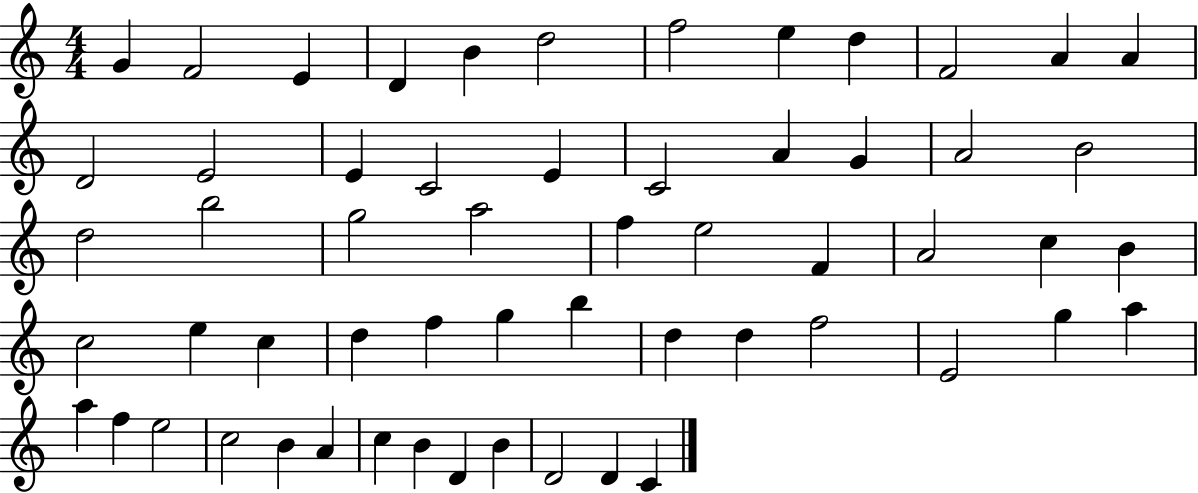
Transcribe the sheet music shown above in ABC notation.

X:1
T:
M:4/4
L:1/8
K:C
G2 F4 E2 | D2 B2 d4 | f4 e2 d2 | F4 A2 A2 |
D4 E4 | E2 C4 E2 | C4 A2 G2 | A4 B4 |
d4 b4 | g4 a4 | f2 e4 F2 | A4 c2 B2 |
c4 e2 c2 | d2 f2 g2 b2 | d2 d2 f4 | E4 g2 a2 |
a2 f2 e4 | c4 B2 A2 | c2 B2 D2 B2 | D4 D2 C2 |]